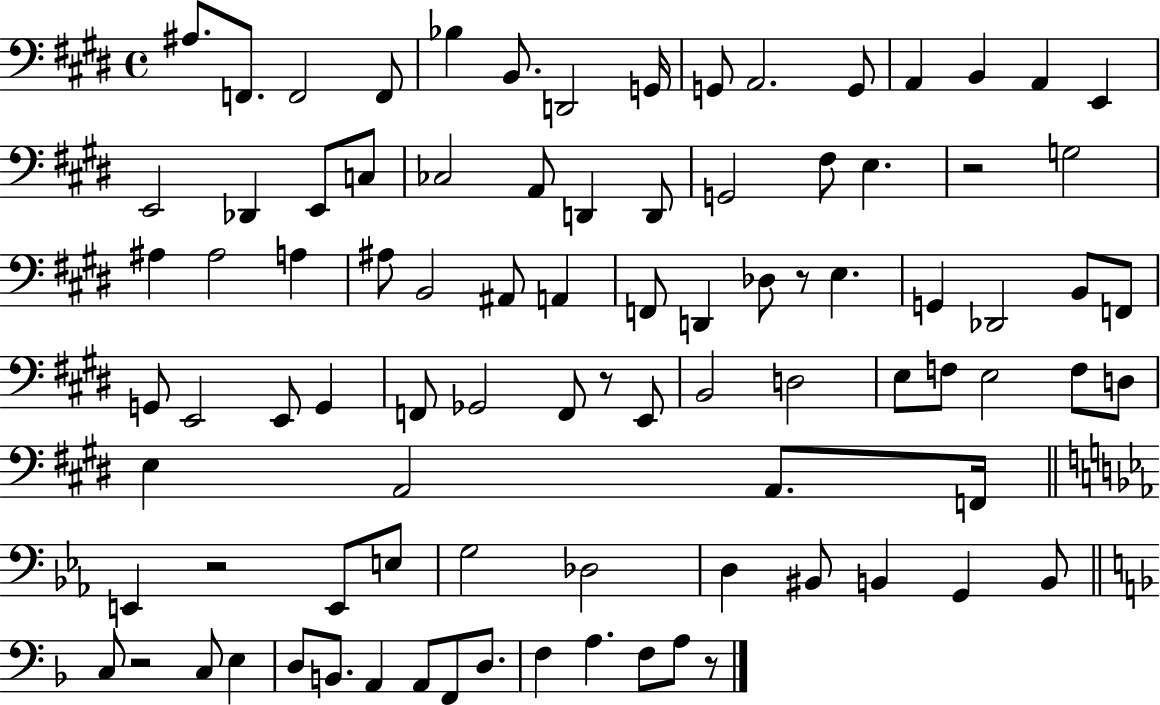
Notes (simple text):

A#3/e. F2/e. F2/h F2/e Bb3/q B2/e. D2/h G2/s G2/e A2/h. G2/e A2/q B2/q A2/q E2/q E2/h Db2/q E2/e C3/e Cb3/h A2/e D2/q D2/e G2/h F#3/e E3/q. R/h G3/h A#3/q A#3/h A3/q A#3/e B2/h A#2/e A2/q F2/e D2/q Db3/e R/e E3/q. G2/q Db2/h B2/e F2/e G2/e E2/h E2/e G2/q F2/e Gb2/h F2/e R/e E2/e B2/h D3/h E3/e F3/e E3/h F3/e D3/e E3/q A2/h A2/e. F2/s E2/q R/h E2/e E3/e G3/h Db3/h D3/q B#2/e B2/q G2/q B2/e C3/e R/h C3/e E3/q D3/e B2/e. A2/q A2/e F2/e D3/e. F3/q A3/q. F3/e A3/e R/e